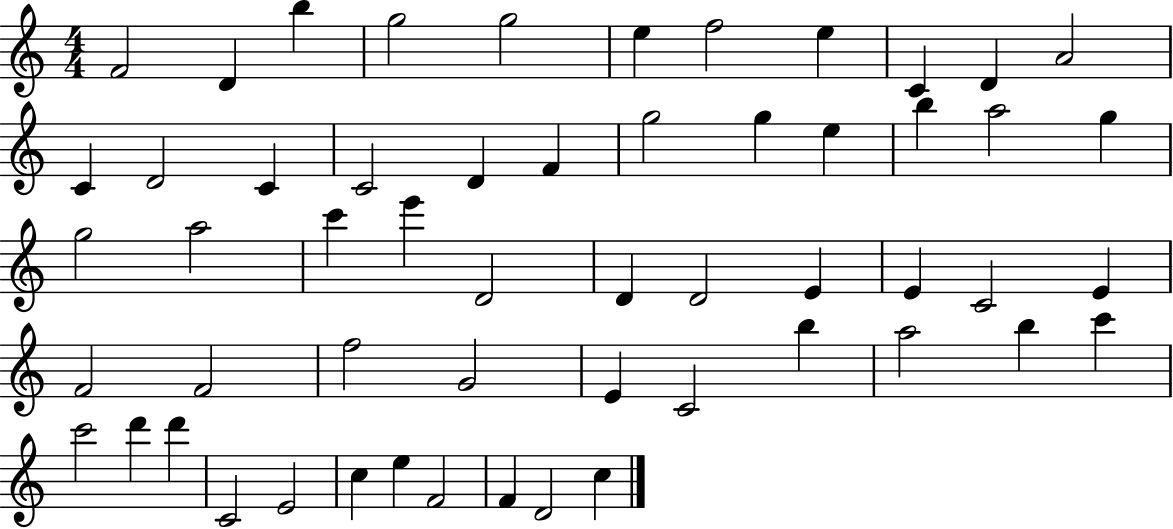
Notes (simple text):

F4/h D4/q B5/q G5/h G5/h E5/q F5/h E5/q C4/q D4/q A4/h C4/q D4/h C4/q C4/h D4/q F4/q G5/h G5/q E5/q B5/q A5/h G5/q G5/h A5/h C6/q E6/q D4/h D4/q D4/h E4/q E4/q C4/h E4/q F4/h F4/h F5/h G4/h E4/q C4/h B5/q A5/h B5/q C6/q C6/h D6/q D6/q C4/h E4/h C5/q E5/q F4/h F4/q D4/h C5/q